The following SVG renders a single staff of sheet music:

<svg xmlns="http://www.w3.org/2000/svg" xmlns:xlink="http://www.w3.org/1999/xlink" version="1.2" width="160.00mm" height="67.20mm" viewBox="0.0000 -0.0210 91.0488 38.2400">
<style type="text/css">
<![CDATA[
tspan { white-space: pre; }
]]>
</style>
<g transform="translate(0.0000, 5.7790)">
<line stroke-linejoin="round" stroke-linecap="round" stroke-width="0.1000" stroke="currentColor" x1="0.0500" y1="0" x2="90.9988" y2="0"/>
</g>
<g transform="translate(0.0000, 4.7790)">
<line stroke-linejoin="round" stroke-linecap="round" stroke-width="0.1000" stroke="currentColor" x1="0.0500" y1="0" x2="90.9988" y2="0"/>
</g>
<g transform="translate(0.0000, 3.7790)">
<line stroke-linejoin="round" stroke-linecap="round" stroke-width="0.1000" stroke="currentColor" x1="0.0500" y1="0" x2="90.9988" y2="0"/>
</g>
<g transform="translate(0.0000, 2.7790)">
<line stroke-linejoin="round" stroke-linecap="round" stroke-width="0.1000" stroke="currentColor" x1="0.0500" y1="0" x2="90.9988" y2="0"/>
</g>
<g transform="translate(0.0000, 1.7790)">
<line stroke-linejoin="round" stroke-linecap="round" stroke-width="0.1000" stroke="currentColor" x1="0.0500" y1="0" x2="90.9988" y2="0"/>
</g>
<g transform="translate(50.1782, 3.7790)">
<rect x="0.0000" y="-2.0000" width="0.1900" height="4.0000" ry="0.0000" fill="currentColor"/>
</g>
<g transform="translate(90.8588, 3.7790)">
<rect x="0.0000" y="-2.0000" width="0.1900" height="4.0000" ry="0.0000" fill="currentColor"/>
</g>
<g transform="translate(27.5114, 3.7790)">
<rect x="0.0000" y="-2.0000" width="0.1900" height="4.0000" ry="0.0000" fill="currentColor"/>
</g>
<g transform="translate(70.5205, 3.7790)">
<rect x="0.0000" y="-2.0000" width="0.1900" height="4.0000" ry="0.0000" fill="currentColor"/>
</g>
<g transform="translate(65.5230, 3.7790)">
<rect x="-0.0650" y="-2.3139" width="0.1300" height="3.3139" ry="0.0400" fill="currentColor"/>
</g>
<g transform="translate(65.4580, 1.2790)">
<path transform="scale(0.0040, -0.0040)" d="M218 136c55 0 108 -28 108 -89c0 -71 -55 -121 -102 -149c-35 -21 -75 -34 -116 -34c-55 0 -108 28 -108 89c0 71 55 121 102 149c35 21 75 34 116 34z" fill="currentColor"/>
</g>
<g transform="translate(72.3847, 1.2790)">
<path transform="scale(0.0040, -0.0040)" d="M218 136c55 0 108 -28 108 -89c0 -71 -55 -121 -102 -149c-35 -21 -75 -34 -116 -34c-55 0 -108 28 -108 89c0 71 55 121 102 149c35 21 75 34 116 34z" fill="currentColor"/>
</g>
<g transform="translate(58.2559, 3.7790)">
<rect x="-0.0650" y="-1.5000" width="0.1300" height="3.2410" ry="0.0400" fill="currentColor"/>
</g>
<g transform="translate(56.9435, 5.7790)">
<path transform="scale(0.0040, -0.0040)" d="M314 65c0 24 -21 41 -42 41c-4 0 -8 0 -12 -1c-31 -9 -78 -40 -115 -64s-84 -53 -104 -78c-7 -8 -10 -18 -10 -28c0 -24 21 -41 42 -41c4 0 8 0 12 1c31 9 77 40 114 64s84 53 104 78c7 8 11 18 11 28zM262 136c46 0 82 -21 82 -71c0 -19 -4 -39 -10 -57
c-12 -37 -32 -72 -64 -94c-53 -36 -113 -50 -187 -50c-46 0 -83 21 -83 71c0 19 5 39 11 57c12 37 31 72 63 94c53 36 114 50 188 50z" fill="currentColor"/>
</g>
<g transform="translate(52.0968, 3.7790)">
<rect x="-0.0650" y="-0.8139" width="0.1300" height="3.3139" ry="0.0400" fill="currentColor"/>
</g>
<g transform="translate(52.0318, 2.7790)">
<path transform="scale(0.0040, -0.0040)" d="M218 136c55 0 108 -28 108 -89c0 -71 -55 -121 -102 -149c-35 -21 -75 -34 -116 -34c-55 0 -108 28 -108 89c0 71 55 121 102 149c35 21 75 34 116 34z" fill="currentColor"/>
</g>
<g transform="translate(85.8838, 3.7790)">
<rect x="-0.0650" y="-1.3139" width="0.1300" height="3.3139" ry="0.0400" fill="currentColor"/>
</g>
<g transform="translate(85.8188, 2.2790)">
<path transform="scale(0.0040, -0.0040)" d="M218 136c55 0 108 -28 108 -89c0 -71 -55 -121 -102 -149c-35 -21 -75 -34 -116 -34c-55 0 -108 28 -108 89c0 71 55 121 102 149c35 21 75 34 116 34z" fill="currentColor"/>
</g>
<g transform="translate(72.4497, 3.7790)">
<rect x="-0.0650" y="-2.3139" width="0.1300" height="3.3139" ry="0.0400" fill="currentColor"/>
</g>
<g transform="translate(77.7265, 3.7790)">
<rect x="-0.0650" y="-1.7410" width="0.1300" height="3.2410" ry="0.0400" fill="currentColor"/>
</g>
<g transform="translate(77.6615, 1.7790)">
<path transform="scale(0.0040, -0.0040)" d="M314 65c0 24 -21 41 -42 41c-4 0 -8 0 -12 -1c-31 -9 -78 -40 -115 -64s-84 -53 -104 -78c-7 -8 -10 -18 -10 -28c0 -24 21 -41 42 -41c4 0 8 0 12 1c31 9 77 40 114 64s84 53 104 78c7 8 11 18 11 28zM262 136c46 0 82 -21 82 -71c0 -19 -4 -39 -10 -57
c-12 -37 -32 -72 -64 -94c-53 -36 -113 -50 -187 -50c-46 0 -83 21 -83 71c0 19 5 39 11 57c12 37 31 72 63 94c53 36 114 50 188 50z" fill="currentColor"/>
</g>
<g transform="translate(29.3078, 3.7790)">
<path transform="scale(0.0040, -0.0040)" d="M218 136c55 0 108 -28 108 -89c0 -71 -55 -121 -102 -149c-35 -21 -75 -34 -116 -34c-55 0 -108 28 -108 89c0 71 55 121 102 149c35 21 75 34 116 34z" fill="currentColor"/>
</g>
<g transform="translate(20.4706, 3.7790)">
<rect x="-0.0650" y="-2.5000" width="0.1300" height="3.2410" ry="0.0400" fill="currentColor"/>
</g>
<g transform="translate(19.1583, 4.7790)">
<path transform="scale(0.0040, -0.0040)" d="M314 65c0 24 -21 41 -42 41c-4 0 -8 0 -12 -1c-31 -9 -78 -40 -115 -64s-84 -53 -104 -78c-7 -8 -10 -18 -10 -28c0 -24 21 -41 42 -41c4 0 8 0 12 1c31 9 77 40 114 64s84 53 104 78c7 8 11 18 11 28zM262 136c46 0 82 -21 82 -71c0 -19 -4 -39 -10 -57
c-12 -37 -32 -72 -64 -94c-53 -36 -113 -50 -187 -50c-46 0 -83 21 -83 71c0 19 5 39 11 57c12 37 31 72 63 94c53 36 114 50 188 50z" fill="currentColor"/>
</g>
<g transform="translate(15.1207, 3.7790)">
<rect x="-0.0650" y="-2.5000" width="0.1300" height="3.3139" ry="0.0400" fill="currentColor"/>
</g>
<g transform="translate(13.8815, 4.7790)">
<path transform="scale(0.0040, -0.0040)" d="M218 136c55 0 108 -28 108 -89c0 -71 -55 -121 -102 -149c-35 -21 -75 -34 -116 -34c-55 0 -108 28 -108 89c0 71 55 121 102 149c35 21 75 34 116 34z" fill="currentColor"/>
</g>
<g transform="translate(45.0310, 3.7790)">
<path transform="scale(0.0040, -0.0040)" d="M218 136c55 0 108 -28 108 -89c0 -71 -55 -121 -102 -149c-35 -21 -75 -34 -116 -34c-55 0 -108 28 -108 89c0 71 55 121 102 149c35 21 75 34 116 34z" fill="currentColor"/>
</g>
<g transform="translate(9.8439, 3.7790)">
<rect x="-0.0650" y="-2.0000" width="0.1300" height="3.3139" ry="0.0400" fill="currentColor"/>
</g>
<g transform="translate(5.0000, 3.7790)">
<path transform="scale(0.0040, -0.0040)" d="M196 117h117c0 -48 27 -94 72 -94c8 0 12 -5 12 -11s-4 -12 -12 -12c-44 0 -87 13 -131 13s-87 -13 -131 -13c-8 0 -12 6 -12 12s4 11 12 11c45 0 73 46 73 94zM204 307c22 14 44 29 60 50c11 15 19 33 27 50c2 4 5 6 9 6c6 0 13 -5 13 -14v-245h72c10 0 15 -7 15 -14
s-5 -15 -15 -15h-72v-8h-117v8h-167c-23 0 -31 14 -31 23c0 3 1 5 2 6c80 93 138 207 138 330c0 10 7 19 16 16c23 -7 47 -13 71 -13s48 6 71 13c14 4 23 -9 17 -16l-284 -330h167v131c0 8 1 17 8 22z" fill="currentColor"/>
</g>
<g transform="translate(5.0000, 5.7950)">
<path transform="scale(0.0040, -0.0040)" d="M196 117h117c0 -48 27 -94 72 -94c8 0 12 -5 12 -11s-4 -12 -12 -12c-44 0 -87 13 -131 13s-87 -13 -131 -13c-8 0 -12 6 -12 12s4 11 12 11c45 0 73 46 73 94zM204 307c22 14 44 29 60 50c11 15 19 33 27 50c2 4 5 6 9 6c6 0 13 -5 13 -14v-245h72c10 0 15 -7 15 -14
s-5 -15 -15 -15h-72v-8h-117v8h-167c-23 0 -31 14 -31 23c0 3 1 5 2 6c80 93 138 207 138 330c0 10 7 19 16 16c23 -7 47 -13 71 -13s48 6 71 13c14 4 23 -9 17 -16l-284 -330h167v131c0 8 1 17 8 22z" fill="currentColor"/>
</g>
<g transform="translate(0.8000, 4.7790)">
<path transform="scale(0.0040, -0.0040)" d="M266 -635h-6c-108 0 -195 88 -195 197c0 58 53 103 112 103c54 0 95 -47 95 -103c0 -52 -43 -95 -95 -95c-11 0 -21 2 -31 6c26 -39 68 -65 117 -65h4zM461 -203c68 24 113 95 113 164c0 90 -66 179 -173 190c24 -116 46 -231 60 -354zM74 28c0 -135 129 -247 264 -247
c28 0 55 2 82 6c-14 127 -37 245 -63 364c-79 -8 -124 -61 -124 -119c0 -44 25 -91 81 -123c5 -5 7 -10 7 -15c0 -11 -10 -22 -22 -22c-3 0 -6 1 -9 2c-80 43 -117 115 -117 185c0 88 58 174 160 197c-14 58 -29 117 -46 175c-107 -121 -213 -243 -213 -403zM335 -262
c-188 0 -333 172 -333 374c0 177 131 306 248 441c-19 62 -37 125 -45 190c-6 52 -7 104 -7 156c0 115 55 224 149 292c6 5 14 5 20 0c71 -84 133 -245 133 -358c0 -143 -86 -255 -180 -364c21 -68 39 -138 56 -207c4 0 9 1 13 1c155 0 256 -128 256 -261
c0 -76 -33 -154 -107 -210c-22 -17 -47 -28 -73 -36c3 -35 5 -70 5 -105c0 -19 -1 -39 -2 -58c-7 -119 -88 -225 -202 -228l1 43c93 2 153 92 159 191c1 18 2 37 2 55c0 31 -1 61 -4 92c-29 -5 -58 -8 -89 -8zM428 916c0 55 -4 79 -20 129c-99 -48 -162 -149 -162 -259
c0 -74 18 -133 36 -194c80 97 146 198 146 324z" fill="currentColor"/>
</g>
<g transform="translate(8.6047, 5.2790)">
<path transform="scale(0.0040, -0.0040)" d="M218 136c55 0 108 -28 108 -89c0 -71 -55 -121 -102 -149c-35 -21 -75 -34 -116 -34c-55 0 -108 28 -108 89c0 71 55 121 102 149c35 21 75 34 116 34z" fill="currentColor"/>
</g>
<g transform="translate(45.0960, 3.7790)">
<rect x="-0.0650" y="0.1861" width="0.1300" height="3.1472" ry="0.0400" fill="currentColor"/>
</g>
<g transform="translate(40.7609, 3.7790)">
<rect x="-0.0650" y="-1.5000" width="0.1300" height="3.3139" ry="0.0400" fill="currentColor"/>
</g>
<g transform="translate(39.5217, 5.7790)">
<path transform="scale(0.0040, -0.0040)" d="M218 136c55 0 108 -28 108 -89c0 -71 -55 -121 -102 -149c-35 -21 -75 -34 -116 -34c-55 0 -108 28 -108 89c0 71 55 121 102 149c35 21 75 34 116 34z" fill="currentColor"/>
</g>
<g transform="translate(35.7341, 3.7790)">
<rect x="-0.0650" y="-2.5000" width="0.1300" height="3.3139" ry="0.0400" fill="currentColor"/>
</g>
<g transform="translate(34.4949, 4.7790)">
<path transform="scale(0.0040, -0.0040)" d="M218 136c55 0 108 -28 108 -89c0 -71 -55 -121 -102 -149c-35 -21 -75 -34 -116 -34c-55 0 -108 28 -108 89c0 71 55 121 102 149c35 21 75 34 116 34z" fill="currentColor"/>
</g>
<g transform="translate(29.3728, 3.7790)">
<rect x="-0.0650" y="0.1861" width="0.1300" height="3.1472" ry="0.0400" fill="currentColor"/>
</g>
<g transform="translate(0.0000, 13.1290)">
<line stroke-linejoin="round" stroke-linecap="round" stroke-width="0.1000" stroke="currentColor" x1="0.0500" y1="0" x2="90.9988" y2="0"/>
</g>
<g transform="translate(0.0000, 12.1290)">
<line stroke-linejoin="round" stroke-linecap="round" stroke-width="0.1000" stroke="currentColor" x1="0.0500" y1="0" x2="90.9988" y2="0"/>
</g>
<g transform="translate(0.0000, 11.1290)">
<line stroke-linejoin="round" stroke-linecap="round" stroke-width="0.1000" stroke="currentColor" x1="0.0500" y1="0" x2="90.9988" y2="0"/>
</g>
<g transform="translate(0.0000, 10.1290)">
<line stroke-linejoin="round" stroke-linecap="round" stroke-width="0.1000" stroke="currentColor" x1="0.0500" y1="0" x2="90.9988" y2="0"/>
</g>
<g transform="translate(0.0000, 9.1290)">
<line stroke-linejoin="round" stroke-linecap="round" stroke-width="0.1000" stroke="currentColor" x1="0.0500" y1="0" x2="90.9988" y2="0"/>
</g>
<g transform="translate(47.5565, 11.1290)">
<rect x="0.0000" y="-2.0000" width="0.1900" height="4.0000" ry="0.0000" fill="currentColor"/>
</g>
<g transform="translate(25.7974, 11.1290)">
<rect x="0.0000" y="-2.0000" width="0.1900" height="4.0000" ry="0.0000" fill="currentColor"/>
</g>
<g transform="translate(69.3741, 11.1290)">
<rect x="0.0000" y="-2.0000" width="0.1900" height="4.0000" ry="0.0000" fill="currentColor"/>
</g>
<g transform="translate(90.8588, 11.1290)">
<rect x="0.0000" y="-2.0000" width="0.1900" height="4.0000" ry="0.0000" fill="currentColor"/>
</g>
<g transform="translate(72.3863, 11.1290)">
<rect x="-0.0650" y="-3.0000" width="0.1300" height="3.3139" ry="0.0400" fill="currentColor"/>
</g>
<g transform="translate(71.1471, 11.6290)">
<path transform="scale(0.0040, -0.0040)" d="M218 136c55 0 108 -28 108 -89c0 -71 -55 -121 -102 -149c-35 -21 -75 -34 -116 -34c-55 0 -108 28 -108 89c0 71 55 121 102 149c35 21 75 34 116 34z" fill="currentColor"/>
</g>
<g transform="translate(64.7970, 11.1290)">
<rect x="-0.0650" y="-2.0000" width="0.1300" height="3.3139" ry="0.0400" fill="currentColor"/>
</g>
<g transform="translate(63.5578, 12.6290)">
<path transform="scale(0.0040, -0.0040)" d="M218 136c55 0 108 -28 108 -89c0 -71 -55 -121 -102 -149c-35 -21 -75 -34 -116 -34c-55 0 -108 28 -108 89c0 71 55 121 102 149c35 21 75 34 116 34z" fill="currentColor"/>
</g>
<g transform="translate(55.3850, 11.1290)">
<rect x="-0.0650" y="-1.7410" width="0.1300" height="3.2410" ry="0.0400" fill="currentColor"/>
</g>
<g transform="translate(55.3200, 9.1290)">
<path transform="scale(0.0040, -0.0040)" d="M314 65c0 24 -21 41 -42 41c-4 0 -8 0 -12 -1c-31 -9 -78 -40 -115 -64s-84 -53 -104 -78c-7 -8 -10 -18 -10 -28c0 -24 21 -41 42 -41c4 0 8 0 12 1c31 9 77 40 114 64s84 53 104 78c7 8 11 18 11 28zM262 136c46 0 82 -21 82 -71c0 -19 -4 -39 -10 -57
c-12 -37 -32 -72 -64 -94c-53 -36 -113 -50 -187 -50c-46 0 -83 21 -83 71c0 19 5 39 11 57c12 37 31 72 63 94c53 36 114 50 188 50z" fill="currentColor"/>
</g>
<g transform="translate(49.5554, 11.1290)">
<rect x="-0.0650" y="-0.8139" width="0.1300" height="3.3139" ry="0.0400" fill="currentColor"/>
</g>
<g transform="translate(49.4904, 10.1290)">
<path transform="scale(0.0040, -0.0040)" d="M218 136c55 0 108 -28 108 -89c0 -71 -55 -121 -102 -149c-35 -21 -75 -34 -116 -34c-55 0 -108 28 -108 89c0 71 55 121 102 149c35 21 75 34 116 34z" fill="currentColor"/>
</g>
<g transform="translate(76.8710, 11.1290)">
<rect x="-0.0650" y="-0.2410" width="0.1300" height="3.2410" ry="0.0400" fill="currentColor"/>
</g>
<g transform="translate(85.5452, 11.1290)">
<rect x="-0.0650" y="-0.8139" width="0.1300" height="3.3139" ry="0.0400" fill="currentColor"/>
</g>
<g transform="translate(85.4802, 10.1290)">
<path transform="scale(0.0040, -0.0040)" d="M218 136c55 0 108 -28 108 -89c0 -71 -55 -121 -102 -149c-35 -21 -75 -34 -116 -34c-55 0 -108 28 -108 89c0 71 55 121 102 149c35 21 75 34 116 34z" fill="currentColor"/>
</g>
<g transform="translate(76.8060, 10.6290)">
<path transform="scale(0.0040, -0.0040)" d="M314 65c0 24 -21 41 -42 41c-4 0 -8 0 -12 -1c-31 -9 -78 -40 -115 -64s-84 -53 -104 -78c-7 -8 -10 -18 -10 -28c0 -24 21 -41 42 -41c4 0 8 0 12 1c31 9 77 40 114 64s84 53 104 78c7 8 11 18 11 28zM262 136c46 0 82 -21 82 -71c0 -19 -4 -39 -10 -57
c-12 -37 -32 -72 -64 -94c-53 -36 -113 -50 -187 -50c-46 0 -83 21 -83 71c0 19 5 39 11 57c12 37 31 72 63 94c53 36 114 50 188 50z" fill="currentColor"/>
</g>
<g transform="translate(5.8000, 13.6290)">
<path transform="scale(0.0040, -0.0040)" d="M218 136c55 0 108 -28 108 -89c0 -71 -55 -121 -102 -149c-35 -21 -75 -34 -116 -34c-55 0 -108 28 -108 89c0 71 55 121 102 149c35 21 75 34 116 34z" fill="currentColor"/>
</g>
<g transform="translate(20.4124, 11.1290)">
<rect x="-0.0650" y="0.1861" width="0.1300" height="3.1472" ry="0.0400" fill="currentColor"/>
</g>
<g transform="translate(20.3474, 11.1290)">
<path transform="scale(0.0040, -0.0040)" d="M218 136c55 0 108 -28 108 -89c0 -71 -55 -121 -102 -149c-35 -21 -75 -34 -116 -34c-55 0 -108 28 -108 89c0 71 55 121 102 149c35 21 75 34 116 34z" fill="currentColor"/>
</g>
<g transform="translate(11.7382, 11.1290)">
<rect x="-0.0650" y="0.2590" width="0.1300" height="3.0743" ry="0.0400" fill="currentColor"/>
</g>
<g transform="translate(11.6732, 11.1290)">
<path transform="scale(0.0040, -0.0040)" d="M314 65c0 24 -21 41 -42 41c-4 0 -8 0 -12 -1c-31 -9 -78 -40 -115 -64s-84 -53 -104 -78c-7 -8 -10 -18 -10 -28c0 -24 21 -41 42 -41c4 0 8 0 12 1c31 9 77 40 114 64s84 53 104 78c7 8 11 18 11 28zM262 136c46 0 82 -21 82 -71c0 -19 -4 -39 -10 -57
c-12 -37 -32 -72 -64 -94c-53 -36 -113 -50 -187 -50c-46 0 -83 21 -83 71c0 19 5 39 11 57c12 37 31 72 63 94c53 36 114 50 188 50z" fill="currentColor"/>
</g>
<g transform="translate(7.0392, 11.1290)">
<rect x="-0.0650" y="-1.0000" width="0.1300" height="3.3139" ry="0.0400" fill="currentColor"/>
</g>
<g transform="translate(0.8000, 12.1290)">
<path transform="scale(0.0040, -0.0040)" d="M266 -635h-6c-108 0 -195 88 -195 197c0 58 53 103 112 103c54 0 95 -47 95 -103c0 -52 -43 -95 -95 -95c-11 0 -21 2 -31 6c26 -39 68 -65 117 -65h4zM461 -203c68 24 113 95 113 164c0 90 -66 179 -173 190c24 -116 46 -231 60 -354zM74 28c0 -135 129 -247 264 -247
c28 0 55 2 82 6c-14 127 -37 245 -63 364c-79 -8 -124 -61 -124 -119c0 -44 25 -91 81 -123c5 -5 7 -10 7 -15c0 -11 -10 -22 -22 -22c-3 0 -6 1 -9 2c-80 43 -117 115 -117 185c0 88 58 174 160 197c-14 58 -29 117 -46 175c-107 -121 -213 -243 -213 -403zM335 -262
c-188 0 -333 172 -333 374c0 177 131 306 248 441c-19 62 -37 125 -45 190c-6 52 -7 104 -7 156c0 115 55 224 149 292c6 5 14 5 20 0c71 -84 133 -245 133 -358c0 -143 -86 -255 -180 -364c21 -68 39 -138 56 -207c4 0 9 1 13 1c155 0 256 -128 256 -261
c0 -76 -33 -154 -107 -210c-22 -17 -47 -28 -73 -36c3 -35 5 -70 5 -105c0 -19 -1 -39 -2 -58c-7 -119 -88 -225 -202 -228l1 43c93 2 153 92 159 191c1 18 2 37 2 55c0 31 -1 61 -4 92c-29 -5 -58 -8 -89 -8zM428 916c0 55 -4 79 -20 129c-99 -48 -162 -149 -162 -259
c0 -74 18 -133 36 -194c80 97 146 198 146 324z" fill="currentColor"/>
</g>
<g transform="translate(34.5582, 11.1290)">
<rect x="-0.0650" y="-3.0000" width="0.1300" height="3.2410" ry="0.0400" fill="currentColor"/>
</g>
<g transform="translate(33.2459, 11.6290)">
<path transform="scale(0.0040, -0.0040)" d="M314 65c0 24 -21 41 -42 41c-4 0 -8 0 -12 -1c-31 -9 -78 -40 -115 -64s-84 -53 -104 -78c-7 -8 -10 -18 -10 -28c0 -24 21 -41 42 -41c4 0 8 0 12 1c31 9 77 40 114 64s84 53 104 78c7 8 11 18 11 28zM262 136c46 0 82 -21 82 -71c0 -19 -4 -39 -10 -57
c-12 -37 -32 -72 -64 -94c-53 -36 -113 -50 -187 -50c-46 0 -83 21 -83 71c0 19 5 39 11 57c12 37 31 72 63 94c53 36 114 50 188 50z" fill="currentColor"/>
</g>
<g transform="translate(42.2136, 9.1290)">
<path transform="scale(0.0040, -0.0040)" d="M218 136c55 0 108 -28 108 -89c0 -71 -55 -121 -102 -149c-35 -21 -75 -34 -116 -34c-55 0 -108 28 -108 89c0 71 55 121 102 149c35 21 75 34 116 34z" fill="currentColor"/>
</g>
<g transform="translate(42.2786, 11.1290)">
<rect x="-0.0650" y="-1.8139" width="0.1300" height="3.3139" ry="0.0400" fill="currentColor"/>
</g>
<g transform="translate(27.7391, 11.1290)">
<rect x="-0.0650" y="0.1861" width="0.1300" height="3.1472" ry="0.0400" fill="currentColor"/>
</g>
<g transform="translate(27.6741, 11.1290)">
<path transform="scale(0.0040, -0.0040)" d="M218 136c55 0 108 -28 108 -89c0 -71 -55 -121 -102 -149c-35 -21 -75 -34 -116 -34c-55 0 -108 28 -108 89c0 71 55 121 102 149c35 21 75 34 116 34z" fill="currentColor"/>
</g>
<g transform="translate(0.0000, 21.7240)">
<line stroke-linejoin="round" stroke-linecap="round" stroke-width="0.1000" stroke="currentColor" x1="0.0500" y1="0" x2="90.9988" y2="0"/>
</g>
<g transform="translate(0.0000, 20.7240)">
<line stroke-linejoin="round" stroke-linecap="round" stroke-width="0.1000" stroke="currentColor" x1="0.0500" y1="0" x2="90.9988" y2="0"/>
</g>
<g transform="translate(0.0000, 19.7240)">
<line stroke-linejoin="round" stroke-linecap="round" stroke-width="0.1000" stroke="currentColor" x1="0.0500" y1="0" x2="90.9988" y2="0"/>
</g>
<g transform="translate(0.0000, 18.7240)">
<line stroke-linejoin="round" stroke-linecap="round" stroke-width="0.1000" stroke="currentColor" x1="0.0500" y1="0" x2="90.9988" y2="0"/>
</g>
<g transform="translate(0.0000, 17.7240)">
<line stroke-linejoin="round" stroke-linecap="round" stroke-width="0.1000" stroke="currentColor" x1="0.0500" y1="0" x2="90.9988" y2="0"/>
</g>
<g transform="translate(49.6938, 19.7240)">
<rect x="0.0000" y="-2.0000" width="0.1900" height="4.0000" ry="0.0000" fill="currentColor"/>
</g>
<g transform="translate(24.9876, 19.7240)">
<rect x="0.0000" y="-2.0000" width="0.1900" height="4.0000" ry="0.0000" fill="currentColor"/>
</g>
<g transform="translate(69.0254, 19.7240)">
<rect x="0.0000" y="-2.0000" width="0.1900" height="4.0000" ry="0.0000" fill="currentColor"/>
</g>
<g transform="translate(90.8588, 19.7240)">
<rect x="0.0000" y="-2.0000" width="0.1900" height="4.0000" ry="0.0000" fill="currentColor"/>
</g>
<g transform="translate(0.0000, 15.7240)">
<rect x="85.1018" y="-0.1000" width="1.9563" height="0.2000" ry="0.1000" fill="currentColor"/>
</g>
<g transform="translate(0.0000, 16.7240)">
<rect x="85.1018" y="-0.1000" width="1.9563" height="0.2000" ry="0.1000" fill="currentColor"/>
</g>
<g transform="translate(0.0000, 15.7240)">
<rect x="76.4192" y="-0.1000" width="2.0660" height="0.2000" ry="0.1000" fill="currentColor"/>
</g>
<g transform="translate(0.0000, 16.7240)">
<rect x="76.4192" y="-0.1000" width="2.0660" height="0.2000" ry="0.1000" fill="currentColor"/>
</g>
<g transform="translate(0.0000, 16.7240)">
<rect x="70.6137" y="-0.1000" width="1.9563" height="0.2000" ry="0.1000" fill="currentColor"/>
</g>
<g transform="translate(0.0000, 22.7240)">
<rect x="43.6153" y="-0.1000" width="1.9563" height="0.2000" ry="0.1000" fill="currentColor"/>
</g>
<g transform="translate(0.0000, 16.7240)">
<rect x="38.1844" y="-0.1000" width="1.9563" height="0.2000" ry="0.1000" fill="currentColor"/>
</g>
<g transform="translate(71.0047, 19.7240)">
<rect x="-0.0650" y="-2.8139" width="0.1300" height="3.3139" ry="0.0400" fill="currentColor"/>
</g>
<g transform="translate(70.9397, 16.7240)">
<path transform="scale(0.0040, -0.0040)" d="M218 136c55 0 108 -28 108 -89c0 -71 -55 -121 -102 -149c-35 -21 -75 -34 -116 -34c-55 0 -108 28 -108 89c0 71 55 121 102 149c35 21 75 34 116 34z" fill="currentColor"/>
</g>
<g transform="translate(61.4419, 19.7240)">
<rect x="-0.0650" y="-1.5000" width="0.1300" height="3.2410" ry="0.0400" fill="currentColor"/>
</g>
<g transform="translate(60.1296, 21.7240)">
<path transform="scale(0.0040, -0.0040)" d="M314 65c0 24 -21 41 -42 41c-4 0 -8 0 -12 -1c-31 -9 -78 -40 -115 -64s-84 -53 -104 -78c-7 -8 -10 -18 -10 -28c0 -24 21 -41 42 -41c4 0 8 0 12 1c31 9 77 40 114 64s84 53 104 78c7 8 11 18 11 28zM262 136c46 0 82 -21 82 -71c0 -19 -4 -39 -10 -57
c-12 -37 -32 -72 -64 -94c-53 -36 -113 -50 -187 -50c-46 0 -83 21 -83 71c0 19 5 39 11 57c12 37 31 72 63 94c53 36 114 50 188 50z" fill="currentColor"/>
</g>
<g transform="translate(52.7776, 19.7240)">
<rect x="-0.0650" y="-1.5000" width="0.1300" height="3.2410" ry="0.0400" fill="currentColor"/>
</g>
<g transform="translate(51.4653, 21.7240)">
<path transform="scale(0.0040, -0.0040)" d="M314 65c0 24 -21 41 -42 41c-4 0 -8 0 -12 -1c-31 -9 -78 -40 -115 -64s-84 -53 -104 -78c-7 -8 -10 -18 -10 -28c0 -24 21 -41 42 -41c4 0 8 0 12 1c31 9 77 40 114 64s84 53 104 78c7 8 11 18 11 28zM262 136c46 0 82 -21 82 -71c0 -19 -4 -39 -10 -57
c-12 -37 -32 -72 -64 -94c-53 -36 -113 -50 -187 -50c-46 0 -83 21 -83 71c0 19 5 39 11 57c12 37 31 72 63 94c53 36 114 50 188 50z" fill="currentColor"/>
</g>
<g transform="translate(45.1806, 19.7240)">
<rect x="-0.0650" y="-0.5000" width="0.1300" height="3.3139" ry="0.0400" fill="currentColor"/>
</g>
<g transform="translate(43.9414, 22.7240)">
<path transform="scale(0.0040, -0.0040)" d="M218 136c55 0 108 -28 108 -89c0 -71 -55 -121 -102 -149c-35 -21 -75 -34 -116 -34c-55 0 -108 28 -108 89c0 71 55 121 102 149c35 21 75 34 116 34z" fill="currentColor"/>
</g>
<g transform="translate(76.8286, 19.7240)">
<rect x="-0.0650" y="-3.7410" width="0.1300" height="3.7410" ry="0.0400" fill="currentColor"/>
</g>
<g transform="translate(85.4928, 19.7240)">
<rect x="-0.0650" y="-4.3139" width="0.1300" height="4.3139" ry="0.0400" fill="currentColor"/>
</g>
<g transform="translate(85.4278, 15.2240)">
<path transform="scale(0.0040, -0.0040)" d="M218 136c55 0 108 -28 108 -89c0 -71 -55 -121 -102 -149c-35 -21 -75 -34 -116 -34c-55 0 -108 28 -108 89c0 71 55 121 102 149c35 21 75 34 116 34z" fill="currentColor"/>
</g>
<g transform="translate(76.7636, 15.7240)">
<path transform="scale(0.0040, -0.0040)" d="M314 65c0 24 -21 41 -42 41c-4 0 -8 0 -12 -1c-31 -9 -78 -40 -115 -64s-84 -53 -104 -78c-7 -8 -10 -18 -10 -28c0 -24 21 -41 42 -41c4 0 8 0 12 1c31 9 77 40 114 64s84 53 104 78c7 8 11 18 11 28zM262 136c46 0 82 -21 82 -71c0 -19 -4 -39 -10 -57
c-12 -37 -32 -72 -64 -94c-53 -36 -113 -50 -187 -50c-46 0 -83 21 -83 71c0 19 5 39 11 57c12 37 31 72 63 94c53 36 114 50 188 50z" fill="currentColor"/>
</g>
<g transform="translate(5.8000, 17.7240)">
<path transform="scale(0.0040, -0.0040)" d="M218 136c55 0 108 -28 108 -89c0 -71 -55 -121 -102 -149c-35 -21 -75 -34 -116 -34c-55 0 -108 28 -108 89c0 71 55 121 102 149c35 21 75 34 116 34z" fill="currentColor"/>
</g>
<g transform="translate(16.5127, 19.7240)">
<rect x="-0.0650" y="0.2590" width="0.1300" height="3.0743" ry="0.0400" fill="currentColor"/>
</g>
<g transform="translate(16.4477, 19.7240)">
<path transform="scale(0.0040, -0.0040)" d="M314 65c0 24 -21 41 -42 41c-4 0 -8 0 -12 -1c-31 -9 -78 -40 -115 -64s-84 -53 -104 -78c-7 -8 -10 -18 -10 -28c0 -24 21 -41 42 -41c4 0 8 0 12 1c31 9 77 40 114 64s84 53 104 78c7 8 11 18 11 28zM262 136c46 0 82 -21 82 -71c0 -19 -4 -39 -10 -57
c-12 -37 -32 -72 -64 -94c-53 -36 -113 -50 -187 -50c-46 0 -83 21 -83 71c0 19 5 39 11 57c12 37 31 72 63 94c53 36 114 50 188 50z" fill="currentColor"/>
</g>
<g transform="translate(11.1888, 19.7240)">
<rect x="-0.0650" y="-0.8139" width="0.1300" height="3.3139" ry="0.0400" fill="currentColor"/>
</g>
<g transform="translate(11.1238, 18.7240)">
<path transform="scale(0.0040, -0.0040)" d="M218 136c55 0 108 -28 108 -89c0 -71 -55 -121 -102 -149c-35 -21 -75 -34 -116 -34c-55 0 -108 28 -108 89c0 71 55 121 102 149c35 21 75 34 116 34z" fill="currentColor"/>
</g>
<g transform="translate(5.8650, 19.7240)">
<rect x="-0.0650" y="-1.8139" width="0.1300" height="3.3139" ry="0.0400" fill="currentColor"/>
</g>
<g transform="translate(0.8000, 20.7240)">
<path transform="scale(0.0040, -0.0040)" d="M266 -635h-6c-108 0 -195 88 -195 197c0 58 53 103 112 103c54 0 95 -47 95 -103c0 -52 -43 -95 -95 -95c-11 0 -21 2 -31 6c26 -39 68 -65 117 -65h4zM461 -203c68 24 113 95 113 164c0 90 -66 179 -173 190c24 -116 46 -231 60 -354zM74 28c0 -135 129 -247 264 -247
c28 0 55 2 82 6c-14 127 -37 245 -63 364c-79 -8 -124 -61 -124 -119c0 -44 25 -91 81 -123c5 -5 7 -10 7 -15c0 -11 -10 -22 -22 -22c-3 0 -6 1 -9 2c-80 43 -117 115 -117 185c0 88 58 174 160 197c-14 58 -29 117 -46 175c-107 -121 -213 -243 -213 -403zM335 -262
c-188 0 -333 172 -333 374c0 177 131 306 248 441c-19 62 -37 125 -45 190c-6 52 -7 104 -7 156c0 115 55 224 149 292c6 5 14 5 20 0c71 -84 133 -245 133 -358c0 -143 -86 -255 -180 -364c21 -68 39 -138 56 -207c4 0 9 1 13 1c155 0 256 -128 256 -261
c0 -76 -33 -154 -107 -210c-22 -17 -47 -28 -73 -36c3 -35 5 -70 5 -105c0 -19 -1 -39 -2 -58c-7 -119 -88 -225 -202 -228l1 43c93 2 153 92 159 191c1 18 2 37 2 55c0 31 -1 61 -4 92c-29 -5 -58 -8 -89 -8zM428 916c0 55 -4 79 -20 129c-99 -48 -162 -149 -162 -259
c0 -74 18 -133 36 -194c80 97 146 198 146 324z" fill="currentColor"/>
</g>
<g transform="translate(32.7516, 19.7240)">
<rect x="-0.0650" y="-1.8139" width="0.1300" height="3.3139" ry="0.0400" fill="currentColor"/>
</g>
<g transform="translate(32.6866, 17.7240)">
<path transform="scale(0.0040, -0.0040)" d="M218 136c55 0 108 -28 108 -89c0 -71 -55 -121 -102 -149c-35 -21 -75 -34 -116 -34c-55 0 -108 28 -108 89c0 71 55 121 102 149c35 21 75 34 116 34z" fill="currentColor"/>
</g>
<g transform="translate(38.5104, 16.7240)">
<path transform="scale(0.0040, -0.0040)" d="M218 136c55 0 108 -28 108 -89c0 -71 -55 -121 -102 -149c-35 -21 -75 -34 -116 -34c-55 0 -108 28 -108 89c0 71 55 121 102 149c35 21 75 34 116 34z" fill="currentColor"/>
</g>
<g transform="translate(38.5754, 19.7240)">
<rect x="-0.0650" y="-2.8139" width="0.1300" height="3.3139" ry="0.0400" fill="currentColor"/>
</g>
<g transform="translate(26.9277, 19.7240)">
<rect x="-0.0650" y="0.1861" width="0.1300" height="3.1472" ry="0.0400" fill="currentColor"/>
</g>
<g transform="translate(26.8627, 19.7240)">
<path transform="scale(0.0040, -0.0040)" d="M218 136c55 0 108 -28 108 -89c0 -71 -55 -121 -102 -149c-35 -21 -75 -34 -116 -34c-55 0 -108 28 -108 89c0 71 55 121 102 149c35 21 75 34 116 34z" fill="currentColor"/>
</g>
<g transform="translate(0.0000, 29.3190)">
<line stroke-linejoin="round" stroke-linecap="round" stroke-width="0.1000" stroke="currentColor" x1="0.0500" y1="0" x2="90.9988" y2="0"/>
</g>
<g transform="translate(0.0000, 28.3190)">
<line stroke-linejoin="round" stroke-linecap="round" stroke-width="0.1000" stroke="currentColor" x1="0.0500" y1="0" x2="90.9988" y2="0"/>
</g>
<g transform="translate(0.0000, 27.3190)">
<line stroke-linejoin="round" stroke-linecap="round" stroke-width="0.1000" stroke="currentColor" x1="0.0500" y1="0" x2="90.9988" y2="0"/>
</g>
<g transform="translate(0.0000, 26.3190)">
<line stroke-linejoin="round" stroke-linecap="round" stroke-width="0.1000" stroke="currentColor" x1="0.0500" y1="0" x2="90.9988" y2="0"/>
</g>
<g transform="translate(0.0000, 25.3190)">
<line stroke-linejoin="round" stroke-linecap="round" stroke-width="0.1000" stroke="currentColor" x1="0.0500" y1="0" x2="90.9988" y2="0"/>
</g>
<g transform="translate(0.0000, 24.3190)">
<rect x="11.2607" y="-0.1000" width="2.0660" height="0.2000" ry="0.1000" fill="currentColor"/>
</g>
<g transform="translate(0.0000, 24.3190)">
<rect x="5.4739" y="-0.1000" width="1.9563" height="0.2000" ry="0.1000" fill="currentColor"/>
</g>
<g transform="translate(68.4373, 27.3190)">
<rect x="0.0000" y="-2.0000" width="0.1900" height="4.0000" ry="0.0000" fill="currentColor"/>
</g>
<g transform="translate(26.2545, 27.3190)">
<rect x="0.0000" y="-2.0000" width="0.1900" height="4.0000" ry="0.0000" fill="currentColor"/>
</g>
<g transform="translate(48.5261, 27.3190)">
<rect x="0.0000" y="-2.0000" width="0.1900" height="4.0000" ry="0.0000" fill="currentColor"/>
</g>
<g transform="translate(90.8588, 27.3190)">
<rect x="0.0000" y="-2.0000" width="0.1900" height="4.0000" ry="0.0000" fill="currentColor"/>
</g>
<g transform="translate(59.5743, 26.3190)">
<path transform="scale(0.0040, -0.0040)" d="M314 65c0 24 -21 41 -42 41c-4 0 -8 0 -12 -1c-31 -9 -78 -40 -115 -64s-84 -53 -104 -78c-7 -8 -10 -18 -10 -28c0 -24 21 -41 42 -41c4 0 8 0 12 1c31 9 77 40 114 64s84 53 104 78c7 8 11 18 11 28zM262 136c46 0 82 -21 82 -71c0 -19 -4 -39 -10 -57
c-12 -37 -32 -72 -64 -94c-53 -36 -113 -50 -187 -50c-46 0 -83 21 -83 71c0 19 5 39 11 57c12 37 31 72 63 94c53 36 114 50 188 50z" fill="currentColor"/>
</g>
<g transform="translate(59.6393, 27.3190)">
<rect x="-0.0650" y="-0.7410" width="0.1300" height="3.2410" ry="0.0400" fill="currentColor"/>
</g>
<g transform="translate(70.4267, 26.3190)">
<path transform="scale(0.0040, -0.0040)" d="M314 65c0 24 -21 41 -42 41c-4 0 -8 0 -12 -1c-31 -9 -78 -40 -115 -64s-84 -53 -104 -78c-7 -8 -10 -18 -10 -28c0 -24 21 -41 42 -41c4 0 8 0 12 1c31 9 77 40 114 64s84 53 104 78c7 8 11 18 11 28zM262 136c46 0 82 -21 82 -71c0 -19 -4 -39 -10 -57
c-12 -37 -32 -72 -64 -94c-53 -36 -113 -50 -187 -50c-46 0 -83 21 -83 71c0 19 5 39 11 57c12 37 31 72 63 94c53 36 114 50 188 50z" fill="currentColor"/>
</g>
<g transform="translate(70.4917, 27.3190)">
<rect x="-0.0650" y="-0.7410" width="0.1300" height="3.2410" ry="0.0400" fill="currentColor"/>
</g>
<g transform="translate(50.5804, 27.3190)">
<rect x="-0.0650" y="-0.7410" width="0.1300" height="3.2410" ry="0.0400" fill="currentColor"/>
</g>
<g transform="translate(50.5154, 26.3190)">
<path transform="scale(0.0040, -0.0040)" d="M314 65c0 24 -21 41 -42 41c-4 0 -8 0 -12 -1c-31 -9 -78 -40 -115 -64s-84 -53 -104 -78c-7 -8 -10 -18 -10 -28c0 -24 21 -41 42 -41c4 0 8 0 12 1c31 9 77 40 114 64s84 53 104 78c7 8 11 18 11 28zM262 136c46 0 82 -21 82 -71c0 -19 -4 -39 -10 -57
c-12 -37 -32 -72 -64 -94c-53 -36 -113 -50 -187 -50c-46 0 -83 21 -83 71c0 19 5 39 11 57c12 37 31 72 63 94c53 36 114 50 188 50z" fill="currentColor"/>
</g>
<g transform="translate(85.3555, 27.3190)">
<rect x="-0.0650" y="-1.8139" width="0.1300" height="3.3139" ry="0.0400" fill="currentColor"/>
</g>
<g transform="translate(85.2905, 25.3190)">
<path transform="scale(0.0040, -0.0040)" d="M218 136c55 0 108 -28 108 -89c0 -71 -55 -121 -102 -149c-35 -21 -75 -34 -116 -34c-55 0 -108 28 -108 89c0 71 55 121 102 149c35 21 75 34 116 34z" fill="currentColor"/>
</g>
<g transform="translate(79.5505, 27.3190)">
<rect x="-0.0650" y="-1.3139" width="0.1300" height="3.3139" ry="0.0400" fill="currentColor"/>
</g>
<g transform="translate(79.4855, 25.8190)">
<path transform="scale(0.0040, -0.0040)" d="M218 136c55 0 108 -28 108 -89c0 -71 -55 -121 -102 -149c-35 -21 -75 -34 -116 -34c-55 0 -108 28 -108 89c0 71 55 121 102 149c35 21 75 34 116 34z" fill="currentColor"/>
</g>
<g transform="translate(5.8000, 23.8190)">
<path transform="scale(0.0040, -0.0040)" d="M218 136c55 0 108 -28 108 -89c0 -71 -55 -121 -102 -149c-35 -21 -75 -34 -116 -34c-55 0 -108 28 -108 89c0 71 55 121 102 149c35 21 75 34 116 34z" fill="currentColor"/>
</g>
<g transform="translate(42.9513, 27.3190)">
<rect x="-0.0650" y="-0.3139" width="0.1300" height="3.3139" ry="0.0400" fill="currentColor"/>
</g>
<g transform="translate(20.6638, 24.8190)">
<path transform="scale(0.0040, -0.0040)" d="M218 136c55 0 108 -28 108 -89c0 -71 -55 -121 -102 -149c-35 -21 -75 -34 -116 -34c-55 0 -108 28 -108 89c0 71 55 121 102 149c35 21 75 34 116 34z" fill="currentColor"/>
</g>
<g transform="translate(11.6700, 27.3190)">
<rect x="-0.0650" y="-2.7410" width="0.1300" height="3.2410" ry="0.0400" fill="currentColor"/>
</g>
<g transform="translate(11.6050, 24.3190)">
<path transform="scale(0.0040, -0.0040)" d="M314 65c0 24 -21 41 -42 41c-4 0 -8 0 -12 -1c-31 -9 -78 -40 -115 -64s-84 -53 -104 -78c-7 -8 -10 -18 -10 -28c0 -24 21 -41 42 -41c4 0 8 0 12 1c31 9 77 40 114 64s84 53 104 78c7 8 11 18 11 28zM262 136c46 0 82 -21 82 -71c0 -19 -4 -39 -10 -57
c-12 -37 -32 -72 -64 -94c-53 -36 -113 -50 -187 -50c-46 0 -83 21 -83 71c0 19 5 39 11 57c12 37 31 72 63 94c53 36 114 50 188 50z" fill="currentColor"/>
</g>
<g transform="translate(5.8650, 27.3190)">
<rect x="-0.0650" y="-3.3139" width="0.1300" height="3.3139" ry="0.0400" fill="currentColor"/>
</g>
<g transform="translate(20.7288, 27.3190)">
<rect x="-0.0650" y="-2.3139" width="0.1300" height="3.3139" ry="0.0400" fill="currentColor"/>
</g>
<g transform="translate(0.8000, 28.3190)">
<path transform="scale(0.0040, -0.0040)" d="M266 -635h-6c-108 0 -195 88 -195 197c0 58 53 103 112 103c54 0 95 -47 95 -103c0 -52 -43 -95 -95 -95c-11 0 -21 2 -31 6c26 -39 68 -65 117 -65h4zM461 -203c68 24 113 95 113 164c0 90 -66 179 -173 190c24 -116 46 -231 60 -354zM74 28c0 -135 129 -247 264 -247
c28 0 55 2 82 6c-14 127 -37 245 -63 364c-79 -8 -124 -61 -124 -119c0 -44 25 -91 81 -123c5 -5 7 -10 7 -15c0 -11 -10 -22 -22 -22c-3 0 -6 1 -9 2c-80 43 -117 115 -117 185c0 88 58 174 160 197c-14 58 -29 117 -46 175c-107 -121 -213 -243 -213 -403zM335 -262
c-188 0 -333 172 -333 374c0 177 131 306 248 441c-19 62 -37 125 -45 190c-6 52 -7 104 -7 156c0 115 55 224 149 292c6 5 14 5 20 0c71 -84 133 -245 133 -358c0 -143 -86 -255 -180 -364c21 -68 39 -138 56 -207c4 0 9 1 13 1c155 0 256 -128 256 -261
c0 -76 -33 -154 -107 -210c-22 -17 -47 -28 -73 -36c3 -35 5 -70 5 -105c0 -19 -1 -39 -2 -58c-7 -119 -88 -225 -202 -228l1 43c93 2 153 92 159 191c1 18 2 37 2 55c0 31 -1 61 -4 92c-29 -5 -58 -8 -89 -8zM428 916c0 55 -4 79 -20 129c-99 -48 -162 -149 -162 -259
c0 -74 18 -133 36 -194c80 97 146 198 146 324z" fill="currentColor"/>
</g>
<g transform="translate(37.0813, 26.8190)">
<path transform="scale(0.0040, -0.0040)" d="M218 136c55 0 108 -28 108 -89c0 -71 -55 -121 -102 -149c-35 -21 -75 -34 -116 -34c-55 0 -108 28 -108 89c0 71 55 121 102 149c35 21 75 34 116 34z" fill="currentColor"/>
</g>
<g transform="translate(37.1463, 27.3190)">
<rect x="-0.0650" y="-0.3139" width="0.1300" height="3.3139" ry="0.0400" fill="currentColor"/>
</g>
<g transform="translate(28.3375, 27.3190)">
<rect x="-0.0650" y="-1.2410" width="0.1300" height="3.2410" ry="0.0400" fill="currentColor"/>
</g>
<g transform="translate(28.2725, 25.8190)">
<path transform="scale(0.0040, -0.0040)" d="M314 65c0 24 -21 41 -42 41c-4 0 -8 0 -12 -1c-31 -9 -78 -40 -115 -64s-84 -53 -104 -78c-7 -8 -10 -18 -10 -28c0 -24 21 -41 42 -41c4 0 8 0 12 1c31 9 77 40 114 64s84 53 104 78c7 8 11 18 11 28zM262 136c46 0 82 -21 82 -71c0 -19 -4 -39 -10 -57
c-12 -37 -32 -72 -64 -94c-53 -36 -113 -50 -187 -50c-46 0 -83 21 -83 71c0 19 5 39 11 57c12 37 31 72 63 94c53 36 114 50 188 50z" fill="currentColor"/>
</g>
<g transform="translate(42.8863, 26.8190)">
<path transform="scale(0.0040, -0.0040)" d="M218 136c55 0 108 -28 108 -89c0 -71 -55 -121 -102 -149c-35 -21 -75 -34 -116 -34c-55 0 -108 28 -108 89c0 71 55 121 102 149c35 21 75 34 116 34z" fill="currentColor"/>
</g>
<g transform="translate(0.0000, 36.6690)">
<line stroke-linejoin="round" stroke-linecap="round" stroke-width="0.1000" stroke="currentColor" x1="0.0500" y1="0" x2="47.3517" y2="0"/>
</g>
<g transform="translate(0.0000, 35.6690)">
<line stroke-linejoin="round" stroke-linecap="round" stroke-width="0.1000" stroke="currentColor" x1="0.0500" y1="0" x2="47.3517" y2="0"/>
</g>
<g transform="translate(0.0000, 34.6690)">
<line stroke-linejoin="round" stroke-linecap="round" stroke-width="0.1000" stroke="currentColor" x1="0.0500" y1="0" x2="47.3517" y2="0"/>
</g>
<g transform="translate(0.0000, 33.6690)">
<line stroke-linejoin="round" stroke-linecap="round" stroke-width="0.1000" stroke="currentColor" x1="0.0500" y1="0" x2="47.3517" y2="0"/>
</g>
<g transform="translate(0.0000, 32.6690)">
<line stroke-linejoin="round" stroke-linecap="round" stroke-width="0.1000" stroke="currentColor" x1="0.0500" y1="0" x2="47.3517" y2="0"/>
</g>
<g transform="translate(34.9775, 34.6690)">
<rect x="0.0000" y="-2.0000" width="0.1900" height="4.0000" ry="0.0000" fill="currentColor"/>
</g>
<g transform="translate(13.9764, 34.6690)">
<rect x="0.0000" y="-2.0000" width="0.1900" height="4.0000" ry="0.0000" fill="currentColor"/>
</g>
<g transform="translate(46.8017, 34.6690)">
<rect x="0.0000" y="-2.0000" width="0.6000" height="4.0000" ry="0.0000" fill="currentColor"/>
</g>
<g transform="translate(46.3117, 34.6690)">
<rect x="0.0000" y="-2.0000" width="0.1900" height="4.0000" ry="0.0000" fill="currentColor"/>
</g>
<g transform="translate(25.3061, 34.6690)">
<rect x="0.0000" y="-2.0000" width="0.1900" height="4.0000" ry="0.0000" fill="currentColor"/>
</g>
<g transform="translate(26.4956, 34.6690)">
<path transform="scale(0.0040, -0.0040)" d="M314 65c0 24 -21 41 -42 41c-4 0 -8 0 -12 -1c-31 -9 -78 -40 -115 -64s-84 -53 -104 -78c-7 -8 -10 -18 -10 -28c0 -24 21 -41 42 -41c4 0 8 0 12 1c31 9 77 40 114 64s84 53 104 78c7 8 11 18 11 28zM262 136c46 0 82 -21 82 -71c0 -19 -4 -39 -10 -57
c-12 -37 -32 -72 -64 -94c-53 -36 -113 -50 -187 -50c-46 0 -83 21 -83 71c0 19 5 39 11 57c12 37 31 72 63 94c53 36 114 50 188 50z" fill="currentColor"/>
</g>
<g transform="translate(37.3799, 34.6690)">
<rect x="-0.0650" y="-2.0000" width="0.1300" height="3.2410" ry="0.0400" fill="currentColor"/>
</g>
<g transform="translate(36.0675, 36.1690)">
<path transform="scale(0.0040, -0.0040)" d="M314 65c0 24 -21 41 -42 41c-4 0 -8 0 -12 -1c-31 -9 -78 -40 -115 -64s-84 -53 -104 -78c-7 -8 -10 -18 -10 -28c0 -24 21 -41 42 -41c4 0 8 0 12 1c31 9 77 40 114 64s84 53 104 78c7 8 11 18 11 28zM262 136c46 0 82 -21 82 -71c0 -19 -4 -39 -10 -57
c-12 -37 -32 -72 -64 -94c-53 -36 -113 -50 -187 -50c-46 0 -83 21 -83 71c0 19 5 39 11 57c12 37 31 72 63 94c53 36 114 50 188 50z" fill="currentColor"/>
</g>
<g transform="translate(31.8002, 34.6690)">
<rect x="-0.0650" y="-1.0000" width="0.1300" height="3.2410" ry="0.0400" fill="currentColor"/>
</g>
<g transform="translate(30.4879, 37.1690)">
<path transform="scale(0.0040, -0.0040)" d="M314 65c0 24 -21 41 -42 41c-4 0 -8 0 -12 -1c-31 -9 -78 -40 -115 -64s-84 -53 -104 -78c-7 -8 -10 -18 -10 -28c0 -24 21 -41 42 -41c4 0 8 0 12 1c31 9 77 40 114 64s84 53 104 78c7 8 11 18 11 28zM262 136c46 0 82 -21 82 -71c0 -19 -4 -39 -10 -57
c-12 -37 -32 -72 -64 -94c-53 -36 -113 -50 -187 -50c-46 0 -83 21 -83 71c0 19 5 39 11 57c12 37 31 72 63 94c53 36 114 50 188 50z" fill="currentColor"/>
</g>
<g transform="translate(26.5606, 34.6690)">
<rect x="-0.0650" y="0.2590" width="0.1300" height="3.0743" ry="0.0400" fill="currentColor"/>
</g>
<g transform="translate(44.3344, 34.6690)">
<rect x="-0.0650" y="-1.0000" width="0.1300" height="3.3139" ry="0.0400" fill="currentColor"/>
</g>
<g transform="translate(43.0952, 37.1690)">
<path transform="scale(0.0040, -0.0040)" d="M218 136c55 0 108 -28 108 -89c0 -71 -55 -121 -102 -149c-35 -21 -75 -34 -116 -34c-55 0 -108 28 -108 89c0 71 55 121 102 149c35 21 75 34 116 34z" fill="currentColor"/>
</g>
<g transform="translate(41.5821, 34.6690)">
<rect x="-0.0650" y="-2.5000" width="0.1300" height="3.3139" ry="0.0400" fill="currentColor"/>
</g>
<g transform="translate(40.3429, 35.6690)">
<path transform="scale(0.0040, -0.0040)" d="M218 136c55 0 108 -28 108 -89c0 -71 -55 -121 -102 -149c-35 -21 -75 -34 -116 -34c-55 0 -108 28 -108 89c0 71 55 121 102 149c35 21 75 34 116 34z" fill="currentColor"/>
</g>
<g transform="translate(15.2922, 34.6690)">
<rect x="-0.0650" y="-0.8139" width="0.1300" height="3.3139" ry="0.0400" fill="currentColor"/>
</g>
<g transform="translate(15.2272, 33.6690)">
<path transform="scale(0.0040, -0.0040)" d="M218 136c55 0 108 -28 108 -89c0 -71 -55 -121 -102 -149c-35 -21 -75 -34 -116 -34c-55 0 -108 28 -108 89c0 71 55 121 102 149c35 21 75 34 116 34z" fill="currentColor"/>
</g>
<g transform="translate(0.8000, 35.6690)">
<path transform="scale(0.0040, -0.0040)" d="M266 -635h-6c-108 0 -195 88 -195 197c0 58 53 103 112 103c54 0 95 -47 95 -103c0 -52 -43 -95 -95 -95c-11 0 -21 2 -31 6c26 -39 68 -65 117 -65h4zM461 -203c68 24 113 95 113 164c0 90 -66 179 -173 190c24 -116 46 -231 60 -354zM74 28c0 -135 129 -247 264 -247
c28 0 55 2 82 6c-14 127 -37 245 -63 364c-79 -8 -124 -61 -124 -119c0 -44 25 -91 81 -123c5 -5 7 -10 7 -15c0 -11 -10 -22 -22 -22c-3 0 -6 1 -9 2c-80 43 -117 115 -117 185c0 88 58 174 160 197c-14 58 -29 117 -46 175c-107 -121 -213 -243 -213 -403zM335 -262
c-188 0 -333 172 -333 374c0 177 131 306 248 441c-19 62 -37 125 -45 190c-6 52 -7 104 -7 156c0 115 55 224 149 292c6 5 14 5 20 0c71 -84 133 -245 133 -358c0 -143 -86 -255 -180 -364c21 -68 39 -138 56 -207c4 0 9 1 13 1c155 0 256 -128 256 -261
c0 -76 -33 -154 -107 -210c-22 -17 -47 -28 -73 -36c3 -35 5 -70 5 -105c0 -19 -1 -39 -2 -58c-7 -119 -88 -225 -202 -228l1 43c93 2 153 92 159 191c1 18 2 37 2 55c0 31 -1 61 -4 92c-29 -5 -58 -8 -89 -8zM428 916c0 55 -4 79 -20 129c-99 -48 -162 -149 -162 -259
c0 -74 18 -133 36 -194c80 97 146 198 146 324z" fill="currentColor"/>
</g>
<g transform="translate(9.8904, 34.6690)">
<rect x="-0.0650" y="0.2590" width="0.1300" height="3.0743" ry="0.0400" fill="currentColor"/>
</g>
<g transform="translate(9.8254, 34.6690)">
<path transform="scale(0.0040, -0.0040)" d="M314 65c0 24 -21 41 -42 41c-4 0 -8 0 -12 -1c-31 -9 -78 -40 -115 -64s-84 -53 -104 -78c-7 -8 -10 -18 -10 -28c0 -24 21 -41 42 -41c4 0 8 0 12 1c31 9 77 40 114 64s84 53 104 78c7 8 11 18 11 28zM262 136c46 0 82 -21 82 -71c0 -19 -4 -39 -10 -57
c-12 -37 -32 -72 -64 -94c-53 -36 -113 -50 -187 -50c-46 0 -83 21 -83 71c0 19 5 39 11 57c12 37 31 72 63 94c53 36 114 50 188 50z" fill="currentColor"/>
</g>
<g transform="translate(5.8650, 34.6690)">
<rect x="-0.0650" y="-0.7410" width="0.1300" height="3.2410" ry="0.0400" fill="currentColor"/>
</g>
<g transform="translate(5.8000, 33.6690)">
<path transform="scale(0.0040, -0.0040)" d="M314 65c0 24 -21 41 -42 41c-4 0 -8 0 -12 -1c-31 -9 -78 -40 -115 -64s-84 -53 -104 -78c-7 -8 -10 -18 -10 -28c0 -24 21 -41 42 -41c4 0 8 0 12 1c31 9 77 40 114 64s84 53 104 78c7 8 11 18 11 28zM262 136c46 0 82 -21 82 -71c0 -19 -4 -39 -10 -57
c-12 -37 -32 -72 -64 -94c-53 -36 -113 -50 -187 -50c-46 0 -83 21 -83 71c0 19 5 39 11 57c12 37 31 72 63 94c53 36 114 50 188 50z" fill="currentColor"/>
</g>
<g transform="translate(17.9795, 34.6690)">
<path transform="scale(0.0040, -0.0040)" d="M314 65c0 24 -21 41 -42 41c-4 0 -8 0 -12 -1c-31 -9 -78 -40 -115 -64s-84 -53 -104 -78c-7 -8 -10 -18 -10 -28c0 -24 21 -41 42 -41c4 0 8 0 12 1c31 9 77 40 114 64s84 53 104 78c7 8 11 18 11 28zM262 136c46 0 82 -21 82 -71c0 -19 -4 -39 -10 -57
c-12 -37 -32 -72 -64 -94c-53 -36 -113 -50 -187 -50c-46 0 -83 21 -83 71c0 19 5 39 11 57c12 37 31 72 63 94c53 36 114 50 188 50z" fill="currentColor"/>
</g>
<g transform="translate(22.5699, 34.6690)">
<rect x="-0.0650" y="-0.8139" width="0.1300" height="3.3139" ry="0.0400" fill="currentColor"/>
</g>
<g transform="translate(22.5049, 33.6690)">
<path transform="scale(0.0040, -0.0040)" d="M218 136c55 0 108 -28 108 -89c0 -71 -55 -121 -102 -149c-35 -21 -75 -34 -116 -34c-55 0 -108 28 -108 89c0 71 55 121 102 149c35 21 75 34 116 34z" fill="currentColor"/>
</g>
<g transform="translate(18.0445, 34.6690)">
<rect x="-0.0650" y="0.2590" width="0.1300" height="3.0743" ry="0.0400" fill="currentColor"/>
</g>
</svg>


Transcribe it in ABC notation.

X:1
T:
M:4/4
L:1/8
K:C
F2 G2 G4 | B2 G2 E2 B2 | d2 E4 g2 | g2 f4 e2 |
D2 B4 B2 | B2 A4 f2 | d2 f4 F2 | A2 c4 d2 |
f2 d2 B4 | B2 f2 a2 C2 | E4 E4 | a2 c'4 d'2 |
b2 a4 g2 | e4 c2 c2 | d4 d4 | d4 e2 f2 |
d4 B4 | d2 B4 d2 | B4 D4 | F4 G2 D2 |]